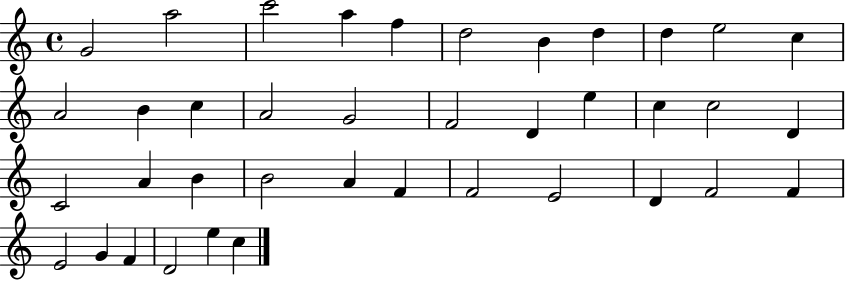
G4/h A5/h C6/h A5/q F5/q D5/h B4/q D5/q D5/q E5/h C5/q A4/h B4/q C5/q A4/h G4/h F4/h D4/q E5/q C5/q C5/h D4/q C4/h A4/q B4/q B4/h A4/q F4/q F4/h E4/h D4/q F4/h F4/q E4/h G4/q F4/q D4/h E5/q C5/q